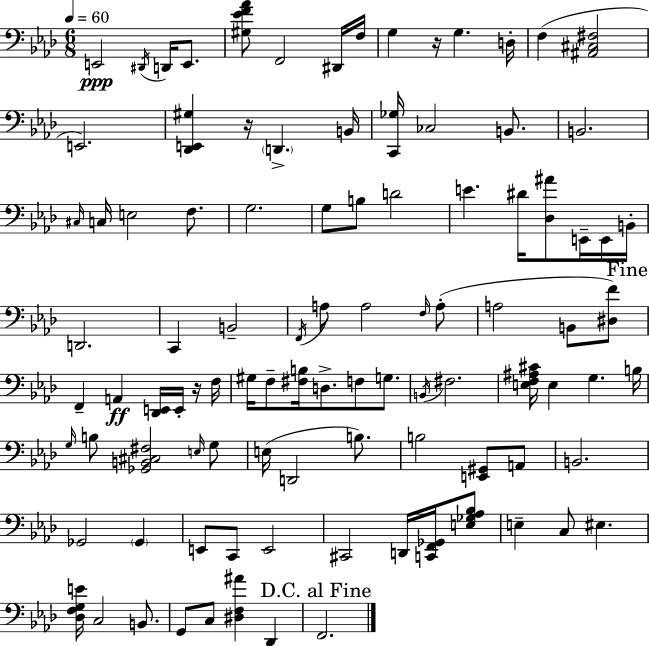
X:1
T:
M:6/8
L:1/8
Q:1/4=60
K:Ab clef=bass
!ppp!=E,,4 {/^D,,/2} =D,,/2 =E,,3/2 | [^G,EFA] F,,4 ^D,,/2 F,/2 | G,2 z/2 G,3 .=D,/2 | (F,2 [^A,,^C,^F,]4 |
=E,,6) | [D,,=E,,^G,]2 z/2 !accent!=D,,3 =B,,/2 | [C,,_G,]/2 _C,4 =B,,3/2 | =B,,6 |
{^C,/2} =C,/2 =E,4 F,3/2 | G,6 | G, =B, =D4 | =E3 ^D/2 [_D,^A] !tenuto!=E,,/2 =E,,/2 .=B,,/2 |
=D,,6 | C,,2 !tenuto!=B,,4 | {/F,,/2} =A, =A,4 {F,/2} (.=A, | =A,4 =B,, [^D,F]) "^Fine"|
!tenuto!F,,2 !ff!=A,,2 [D,,=E,,]/2 .=E,,/2 z/2 F,/2 | ^G,/2 !tenuto!F, [^F,=B,]/2 !accent!=D,3/2 =F, =G,3/2 | {/=B,,/2} ^F,6 | [=E,F,^A,^C]/2 =E,2 G,3 =B,/2 |
{G,/2} =B, [_G,,=B,,^C,^F,]4 {=E,/2} =G, | (=E,/2 =D,,4 =B,3/2) | =B,4 [=E,,^G,,] =A,, | =B,,6 |
_G,,4 _G,,2 | =E,, C,, =E,,4 | ^C,,4 =D,,/2 [=C,,F,,_G,,]/2 [=E,_G,A,B,] | !tenuto!=E,2 C, ^E,3 |
[D,F,G,=E]/2 C,4 =B,,3/2 | G,, C, [^D,F,^A]2 _D,,2 | F,,6 "^D.C. al Fine"|]